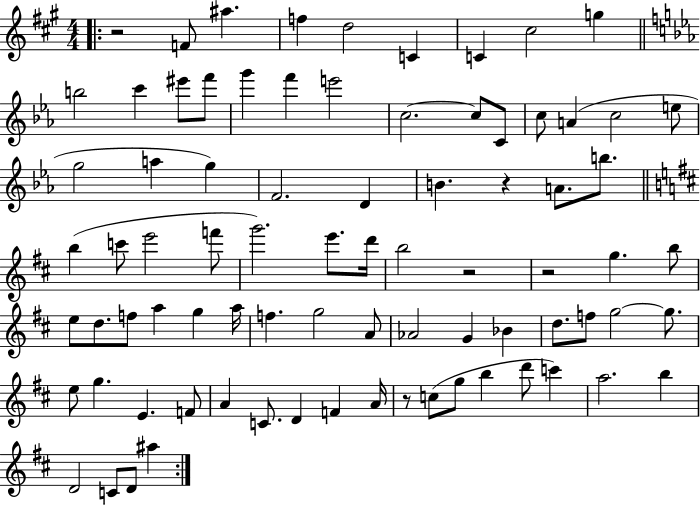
{
  \clef treble
  \numericTimeSignature
  \time 4/4
  \key a \major
  \repeat volta 2 { \bar ".|:" r2 f'8 ais''4. | f''4 d''2 c'4 | c'4 cis''2 g''4 | \bar "||" \break \key c \minor b''2 c'''4 eis'''8 f'''8 | g'''4 f'''4 e'''2 | c''2.~ c''8 c'8 | c''8 a'4( c''2 e''8 | \break g''2 a''4 g''4) | f'2. d'4 | b'4. r4 a'8. b''8. | \bar "||" \break \key d \major b''4( c'''8 e'''2 f'''8 | g'''2.) e'''8. d'''16 | b''2 r2 | r2 g''4. b''8 | \break e''8 d''8. f''8 a''4 g''4 a''16 | f''4. g''2 a'8 | aes'2 g'4 bes'4 | d''8. f''8 g''2~ g''8. | \break e''8 g''4. e'4. f'8 | a'4 c'8. d'4 f'4 a'16 | r8 c''8( g''8 b''4 d'''8 c'''4) | a''2. b''4 | \break d'2 c'8 d'8 ais''4 | }
}